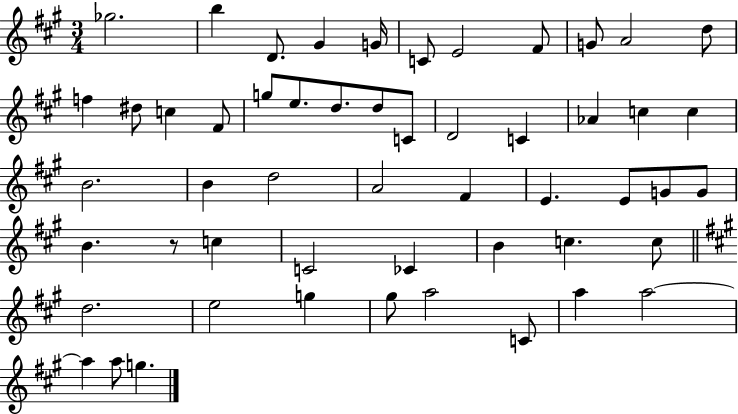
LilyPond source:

{
  \clef treble
  \numericTimeSignature
  \time 3/4
  \key a \major
  ges''2. | b''4 d'8. gis'4 g'16 | c'8 e'2 fis'8 | g'8 a'2 d''8 | \break f''4 dis''8 c''4 fis'8 | g''8 e''8. d''8. d''8 c'8 | d'2 c'4 | aes'4 c''4 c''4 | \break b'2. | b'4 d''2 | a'2 fis'4 | e'4. e'8 g'8 g'8 | \break b'4. r8 c''4 | c'2 ces'4 | b'4 c''4. c''8 | \bar "||" \break \key a \major d''2. | e''2 g''4 | gis''8 a''2 c'8 | a''4 a''2~ | \break a''4 a''8 g''4. | \bar "|."
}